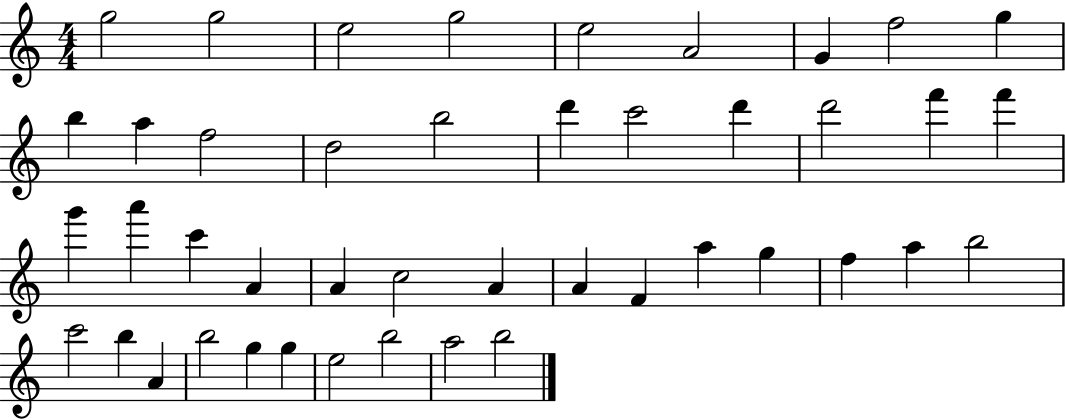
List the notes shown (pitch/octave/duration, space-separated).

G5/h G5/h E5/h G5/h E5/h A4/h G4/q F5/h G5/q B5/q A5/q F5/h D5/h B5/h D6/q C6/h D6/q D6/h F6/q F6/q G6/q A6/q C6/q A4/q A4/q C5/h A4/q A4/q F4/q A5/q G5/q F5/q A5/q B5/h C6/h B5/q A4/q B5/h G5/q G5/q E5/h B5/h A5/h B5/h